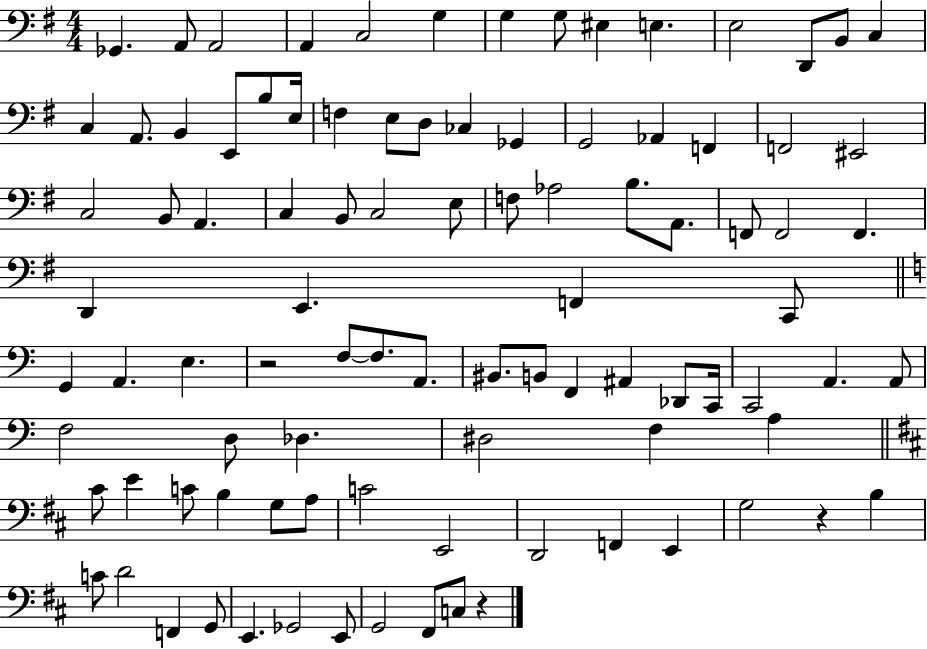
{
  \clef bass
  \numericTimeSignature
  \time 4/4
  \key g \major
  ges,4. a,8 a,2 | a,4 c2 g4 | g4 g8 eis4 e4. | e2 d,8 b,8 c4 | \break c4 a,8. b,4 e,8 b8 e16 | f4 e8 d8 ces4 ges,4 | g,2 aes,4 f,4 | f,2 eis,2 | \break c2 b,8 a,4. | c4 b,8 c2 e8 | f8 aes2 b8. a,8. | f,8 f,2 f,4. | \break d,4 e,4. f,4 c,8 | \bar "||" \break \key c \major g,4 a,4. e4. | r2 f8~ f8. a,8. | bis,8. b,8 f,4 ais,4 des,8 c,16 | c,2 a,4. a,8 | \break f2 d8 des4. | dis2 f4 a4 | \bar "||" \break \key b \minor cis'8 e'4 c'8 b4 g8 a8 | c'2 e,2 | d,2 f,4 e,4 | g2 r4 b4 | \break c'8 d'2 f,4 g,8 | e,4. ges,2 e,8 | g,2 fis,8 c8 r4 | \bar "|."
}